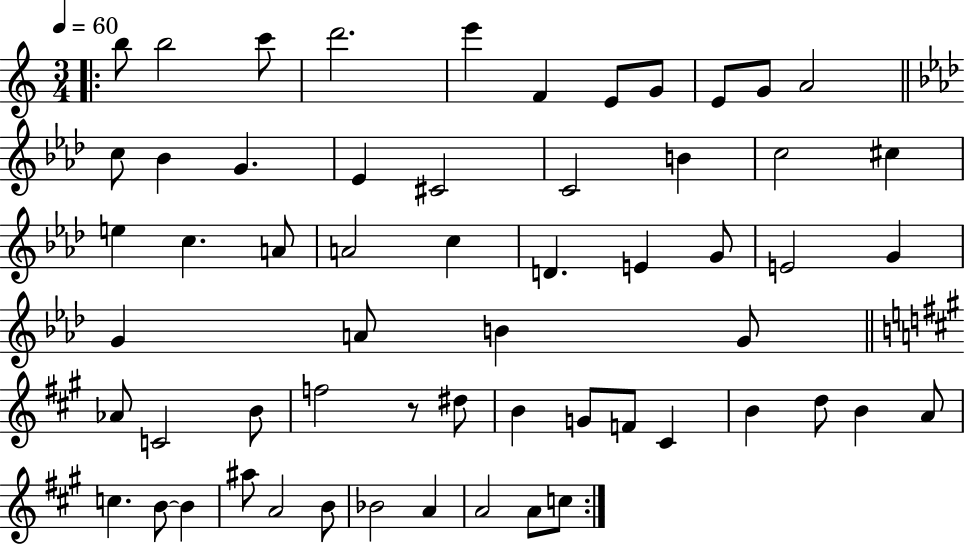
{
  \clef treble
  \numericTimeSignature
  \time 3/4
  \key c \major
  \tempo 4 = 60
  \repeat volta 2 { \bar ".|:" b''8 b''2 c'''8 | d'''2. | e'''4 f'4 e'8 g'8 | e'8 g'8 a'2 | \break \bar "||" \break \key aes \major c''8 bes'4 g'4. | ees'4 cis'2 | c'2 b'4 | c''2 cis''4 | \break e''4 c''4. a'8 | a'2 c''4 | d'4. e'4 g'8 | e'2 g'4 | \break g'4 a'8 b'4 g'8 | \bar "||" \break \key a \major aes'8 c'2 b'8 | f''2 r8 dis''8 | b'4 g'8 f'8 cis'4 | b'4 d''8 b'4 a'8 | \break c''4. b'8~ b'4 | ais''8 a'2 b'8 | bes'2 a'4 | a'2 a'8 c''8 | \break }
}